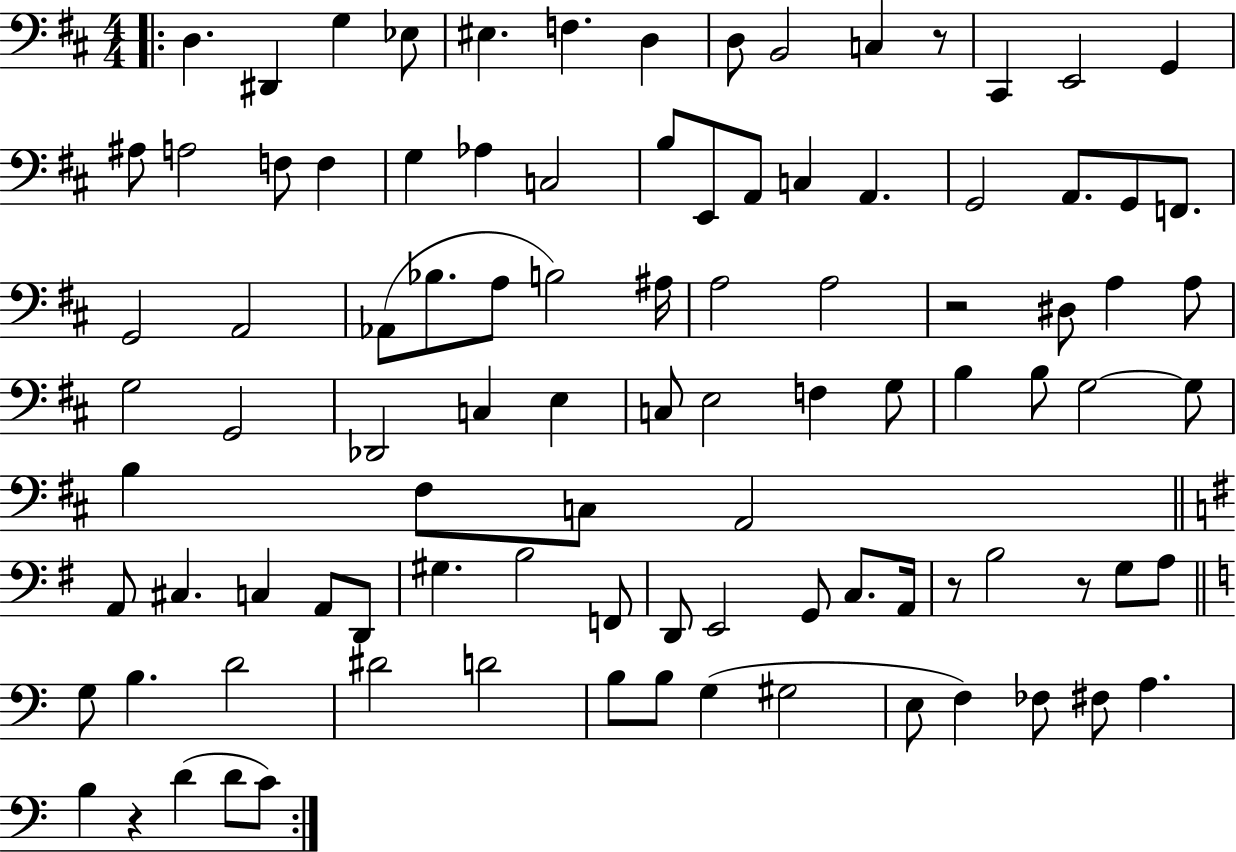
{
  \clef bass
  \numericTimeSignature
  \time 4/4
  \key d \major
  \repeat volta 2 { \bar ".|:" d4. dis,4 g4 ees8 | eis4. f4. d4 | d8 b,2 c4 r8 | cis,4 e,2 g,4 | \break ais8 a2 f8 f4 | g4 aes4 c2 | b8 e,8 a,8 c4 a,4. | g,2 a,8. g,8 f,8. | \break g,2 a,2 | aes,8( bes8. a8 b2) ais16 | a2 a2 | r2 dis8 a4 a8 | \break g2 g,2 | des,2 c4 e4 | c8 e2 f4 g8 | b4 b8 g2~ g8 | \break b4 fis8 c8 a,2 | \bar "||" \break \key g \major a,8 cis4. c4 a,8 d,8 | gis4. b2 f,8 | d,8 e,2 g,8 c8. a,16 | r8 b2 r8 g8 a8 | \break \bar "||" \break \key a \minor g8 b4. d'2 | dis'2 d'2 | b8 b8 g4( gis2 | e8 f4) fes8 fis8 a4. | \break b4 r4 d'4( d'8 c'8) | }
}